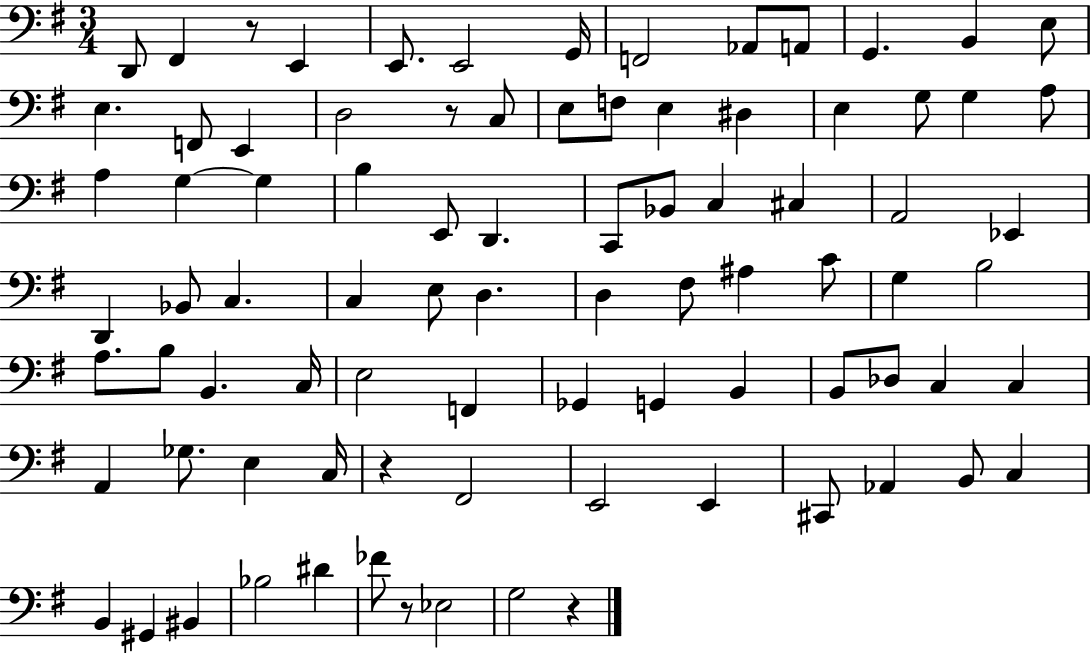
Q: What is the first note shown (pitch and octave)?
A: D2